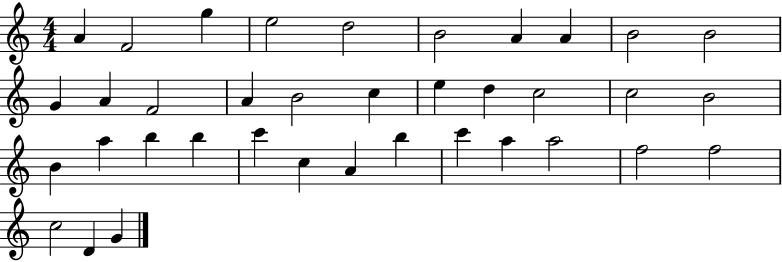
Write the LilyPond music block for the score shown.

{
  \clef treble
  \numericTimeSignature
  \time 4/4
  \key c \major
  a'4 f'2 g''4 | e''2 d''2 | b'2 a'4 a'4 | b'2 b'2 | \break g'4 a'4 f'2 | a'4 b'2 c''4 | e''4 d''4 c''2 | c''2 b'2 | \break b'4 a''4 b''4 b''4 | c'''4 c''4 a'4 b''4 | c'''4 a''4 a''2 | f''2 f''2 | \break c''2 d'4 g'4 | \bar "|."
}